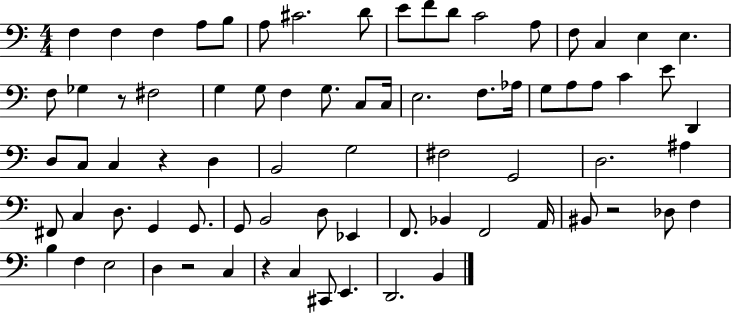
F3/q F3/q F3/q A3/e B3/e A3/e C#4/h. D4/e E4/e F4/e D4/e C4/h A3/e F3/e C3/q E3/q E3/q. F3/e Gb3/q R/e F#3/h G3/q G3/e F3/q G3/e. C3/e C3/s E3/h. F3/e. Ab3/s G3/e A3/e A3/e C4/q E4/e D2/q D3/e C3/e C3/q R/q D3/q B2/h G3/h F#3/h G2/h D3/h. A#3/q F#2/e C3/q D3/e. G2/q G2/e. G2/e B2/h D3/e Eb2/q F2/e. Bb2/q F2/h A2/s B#2/e R/h Db3/e F3/q B3/q F3/q E3/h D3/q R/h C3/q R/q C3/q C#2/e E2/q. D2/h. B2/q